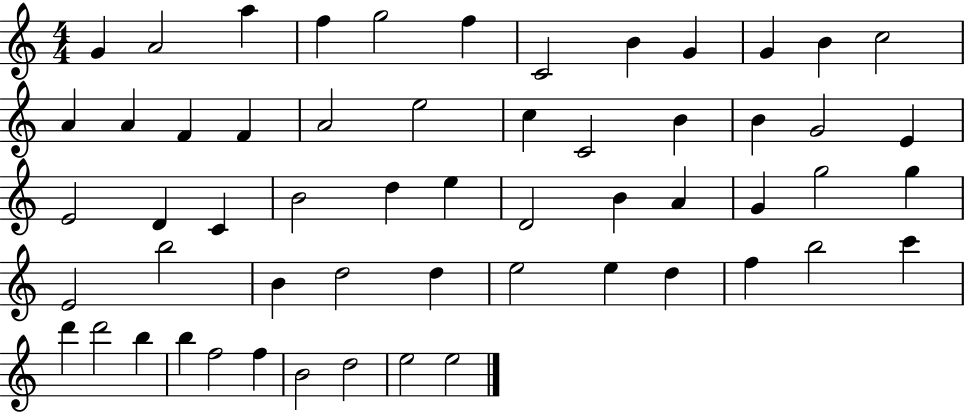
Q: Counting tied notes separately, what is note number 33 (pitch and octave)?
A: A4